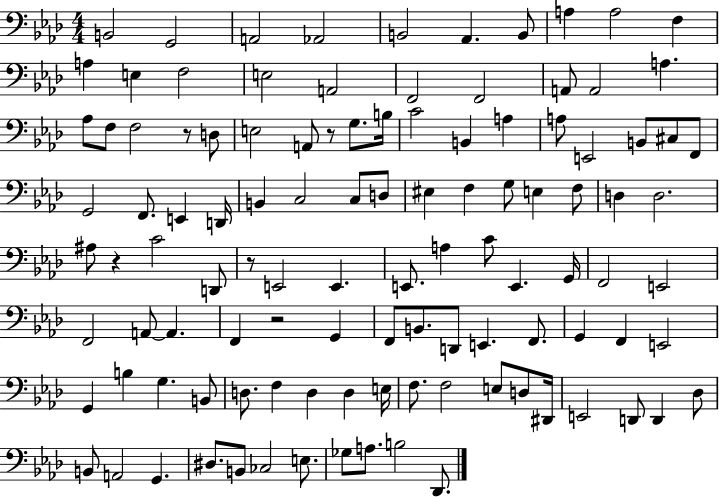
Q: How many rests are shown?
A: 5